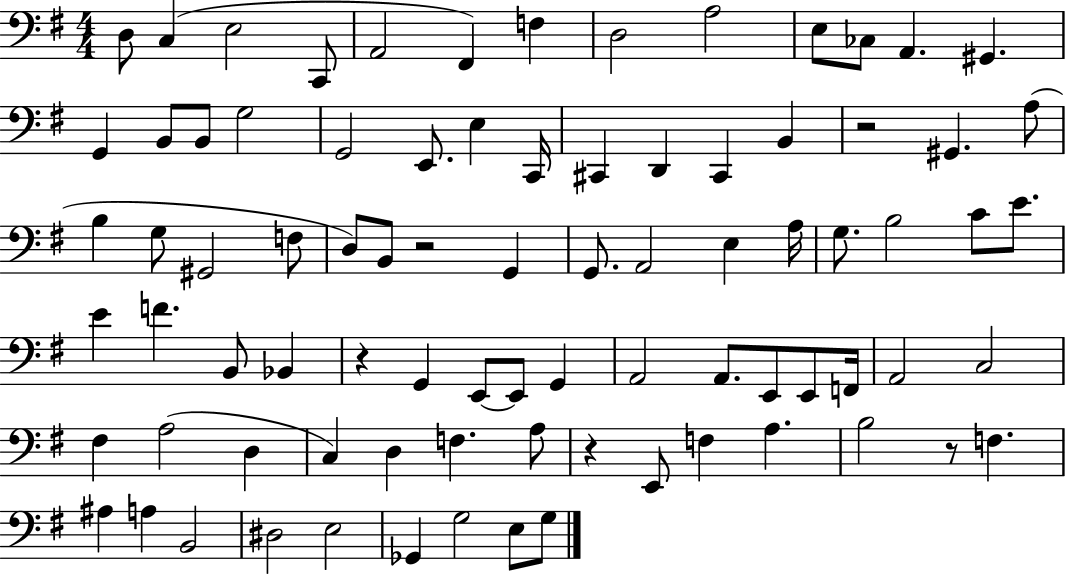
{
  \clef bass
  \numericTimeSignature
  \time 4/4
  \key g \major
  d8 c4( e2 c,8 | a,2 fis,4) f4 | d2 a2 | e8 ces8 a,4. gis,4. | \break g,4 b,8 b,8 g2 | g,2 e,8. e4 c,16 | cis,4 d,4 cis,4 b,4 | r2 gis,4. a8( | \break b4 g8 gis,2 f8 | d8) b,8 r2 g,4 | g,8. a,2 e4 a16 | g8. b2 c'8 e'8. | \break e'4 f'4. b,8 bes,4 | r4 g,4 e,8~ e,8 g,4 | a,2 a,8. e,8 e,8 f,16 | a,2 c2 | \break fis4 a2( d4 | c4) d4 f4. a8 | r4 e,8 f4 a4. | b2 r8 f4. | \break ais4 a4 b,2 | dis2 e2 | ges,4 g2 e8 g8 | \bar "|."
}